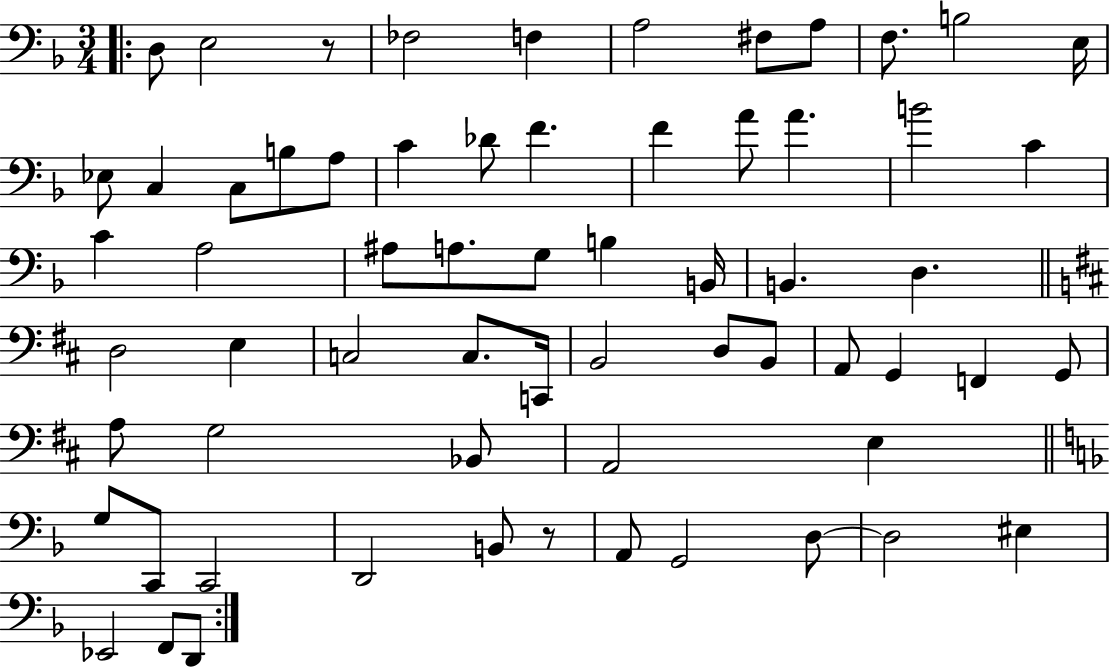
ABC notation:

X:1
T:
M:3/4
L:1/8
K:F clef=bass
|: D, E,4 z | _F,4 =F,2 | A,4 ^F, A, | F,3/2 =B,4 E,/2 |
_E, C,2 C, =B, A, | C2 _D F3 | F2 A A3 | =B4 C2 |
C2 A,4 | ^A, =A,3/2 G, =B,2 =B,,/2 | =B,,3 D,3 ||
K:Bm clef=bass
D,4 E,2 | =C,4 =C,3/2 =C,,/2 | B,,4 D, B,, | A,, G,,2 =F,,2 G,, |
A, G,4 _B,, | A,,4 E,2 ||
K:Dm clef=bass
G, C,, C,,4 | D,,4 =B,, z | A,, G,,4 D,- | D,4 ^E,2 |
_E,,4 F,, D,, :|